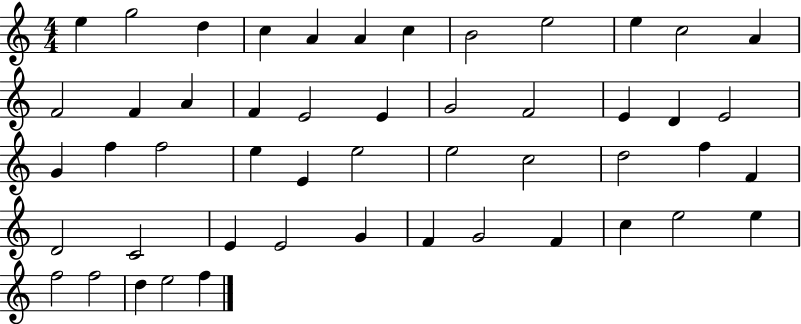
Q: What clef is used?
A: treble